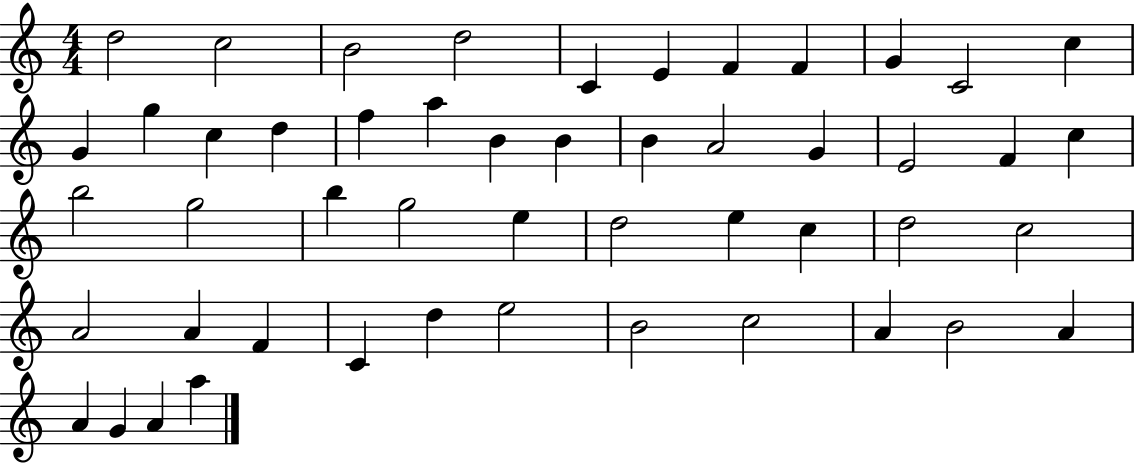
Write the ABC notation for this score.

X:1
T:
M:4/4
L:1/8
K:C
d4 c4 | B4 d4 | C2 E2 F2 F2 | G2 C4 c2 |
G2 g2 c2 d2 | f2 a2 B2 B2 | B2 A4 G2 | E4 F2 c2 |
b4 g4 | b2 g4 e2 | d4 e2 c2 | d4 c4 |
A4 A2 F2 | C2 d2 e4 | B4 c4 | A2 B4 A2 |
A2 G2 A2 a2 |]